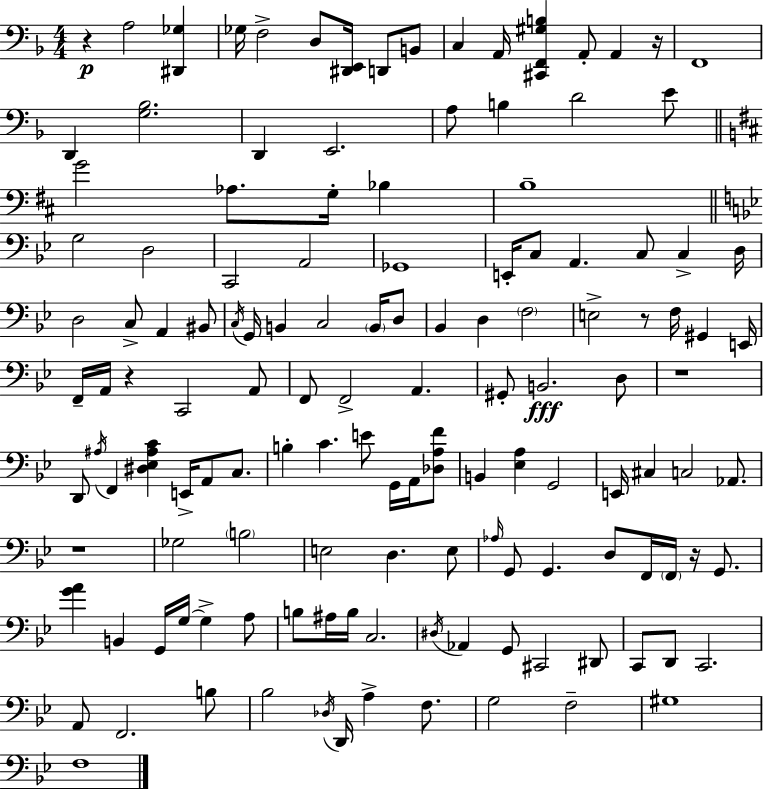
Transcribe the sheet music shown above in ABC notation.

X:1
T:
M:4/4
L:1/8
K:F clef=bass
!p!z2 A,4 [^D,,_G,]2 | _G,/2 !accent!F,4 D, [^D,,E,,]/2 =D,, =B,, | C,2 A,,/2 [^C,,F,,^G,=B,]2 .A,, A,,2 z/2 | F,,8 |
D,,2 [G,B,]6 | D,,2 E,,6 | A, =B,2 D4 E ||
K:Bm clef=bass
G4 _A,3/2 .G,/2 _B,2 | !tenuto!B,8 ||
K:Bb clef=bass
G,4 D,4 | C,,4 A,,4 | _G,,8 | .=E,,/2 C, A,,3 C, !accent!C,2 D,/2 |
D,4 !accent!C, A,,2 ^B,, | {/C,/2} G,,/2 =B,,2 C,4 =B,,/2 D, | B,,2 D,2 F,4 | !accent!=E,4 z F,/2 ^G,,2 =E,,/2 |
!tenuto!F,,/2 A,,/2 z2 C,,4 A,, | F,, !accent!F,,4 A,,3 | .^G,, !fff!=B,,6 D, | z8 |
D,, {/^A,/2} F,,2 [^D,E,^A,C]2 !accent!=E,,/2 =A,, C,3/2 | .=B,2 C3 =E G,,/2 A,,/2 [_D,A,F] | =B,,2 [E,A,]2 G,,4 | =E,,/2 ^C,2 =C,4 _A,,3/2 |
z8 | _G,4 =B,4 | =E,4 D,3 =E, | {_A,/2} G,, G,,3 D, F,,/2 F,,/2 z/2 G,,3/2 |
[GA]2 =B,,2 G,,/2 G,/2- !accent!G,2 A, | =B, ^A,/2 =B,/2 C,6 | {/^D,/2} _A,,2 G,, ^C,,4 ^D,, | C,, D,, C,,6 |
A,, F,,6 =B, | B,4 {/_D,/2} =D,,/2 !accent!A,2 F,3/2 | G,4 !tenuto!F,4 | ^G,8 |
F,8 |]